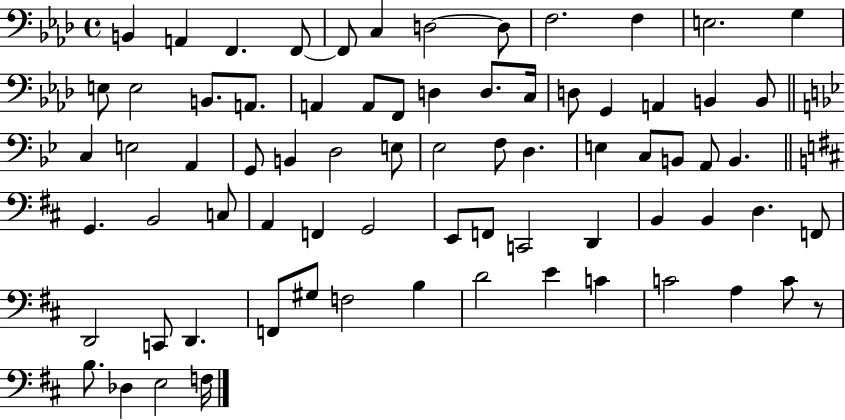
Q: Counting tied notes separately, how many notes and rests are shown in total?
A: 74